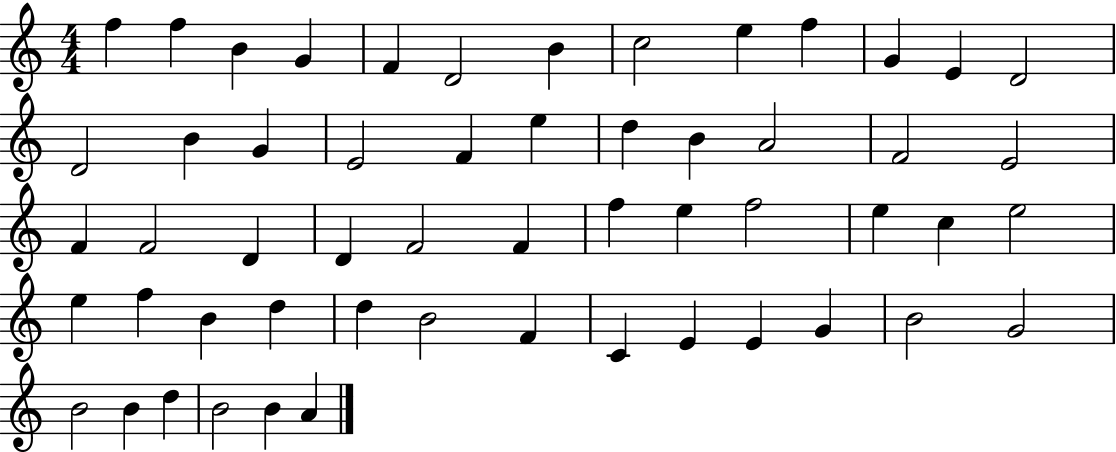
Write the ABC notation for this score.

X:1
T:
M:4/4
L:1/8
K:C
f2 f2 B2 G2 | F2 D4 B2 | c4 e2 f2 | G2 E2 D4 |
D4 B2 G2 | E4 F2 e2 | d2 B2 A4 | F4 E4 |
F2 F4 D2 | D2 F4 F2 | f2 e2 f4 | e2 c2 e4 |
e2 f2 B2 d2 | d2 B4 F2 | C2 E2 E2 G2 | B4 G4 |
B4 B2 d2 | B4 B2 A2 |]